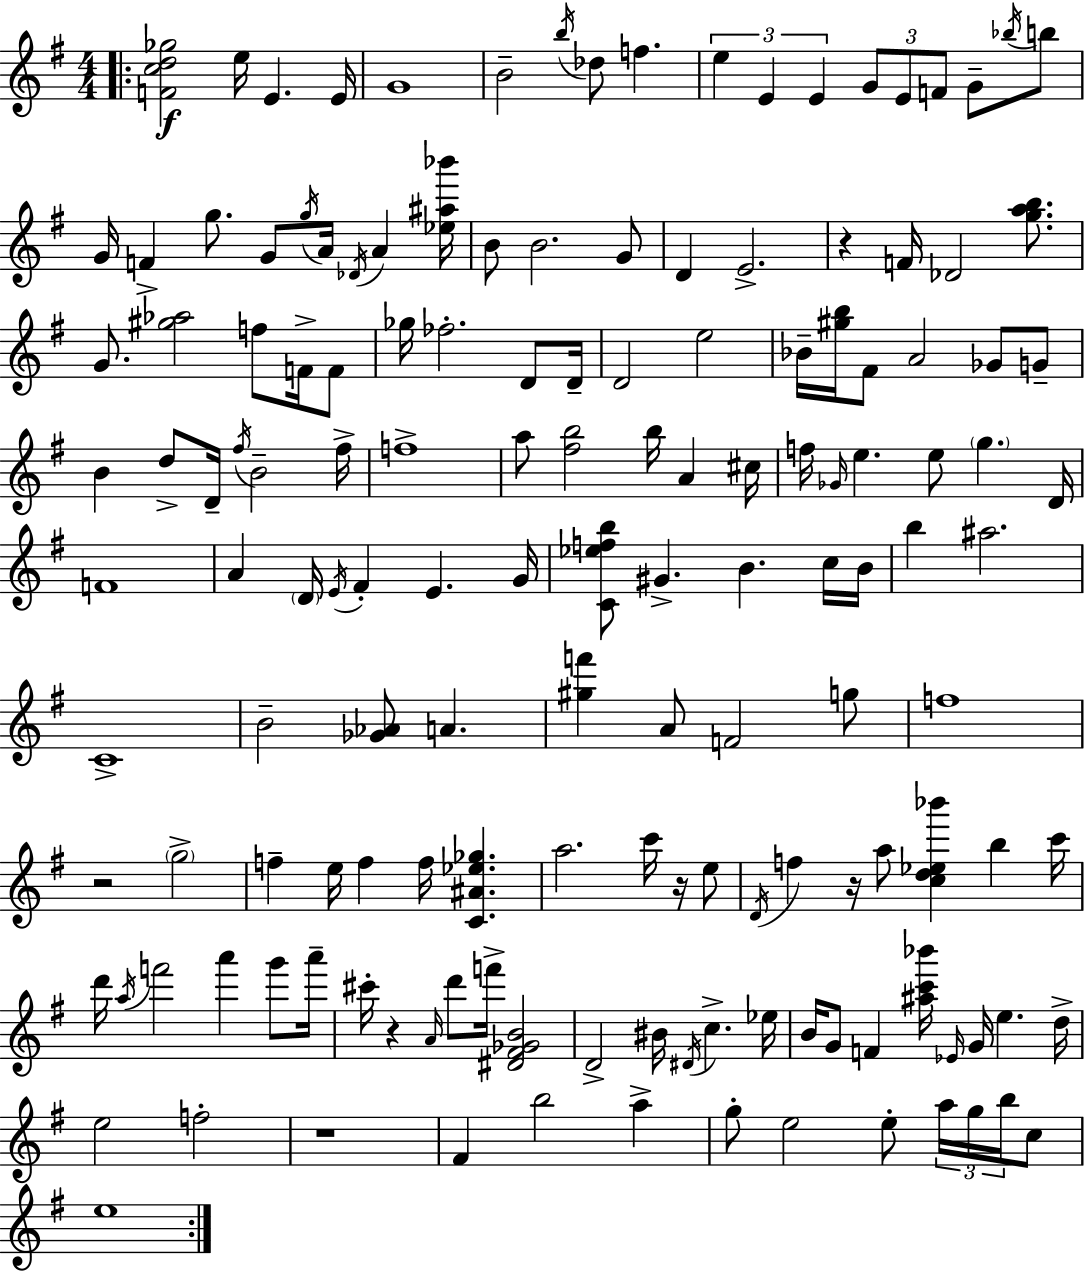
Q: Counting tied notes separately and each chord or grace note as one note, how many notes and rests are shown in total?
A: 151